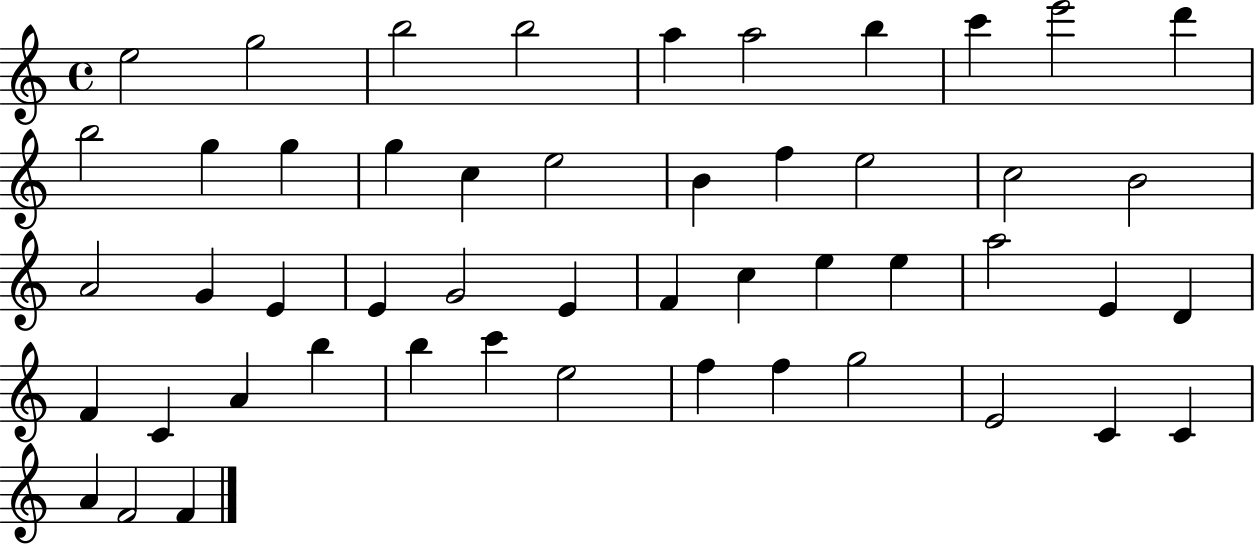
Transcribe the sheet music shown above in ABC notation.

X:1
T:
M:C
L:1/8
K:C
e4 g4 | b4 b4 | a2 a4 b2 | c'2 e'4 d'2 |
b4 g2 g2 | g2 c2 e4 | B2 f2 e4 | c4 B4 |
A4 G2 E2 | E2 G4 E2 | F2 c2 e2 e2 | a4 E2 D2 |
F2 C2 A2 b2 | b2 c'2 e4 | f2 f2 g4 | E4 C2 C2 |
A2 F4 F2 |]